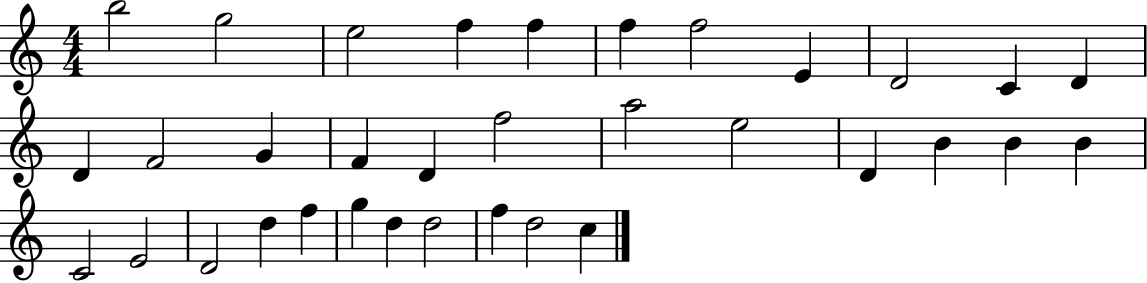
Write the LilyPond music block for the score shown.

{
  \clef treble
  \numericTimeSignature
  \time 4/4
  \key c \major
  b''2 g''2 | e''2 f''4 f''4 | f''4 f''2 e'4 | d'2 c'4 d'4 | \break d'4 f'2 g'4 | f'4 d'4 f''2 | a''2 e''2 | d'4 b'4 b'4 b'4 | \break c'2 e'2 | d'2 d''4 f''4 | g''4 d''4 d''2 | f''4 d''2 c''4 | \break \bar "|."
}